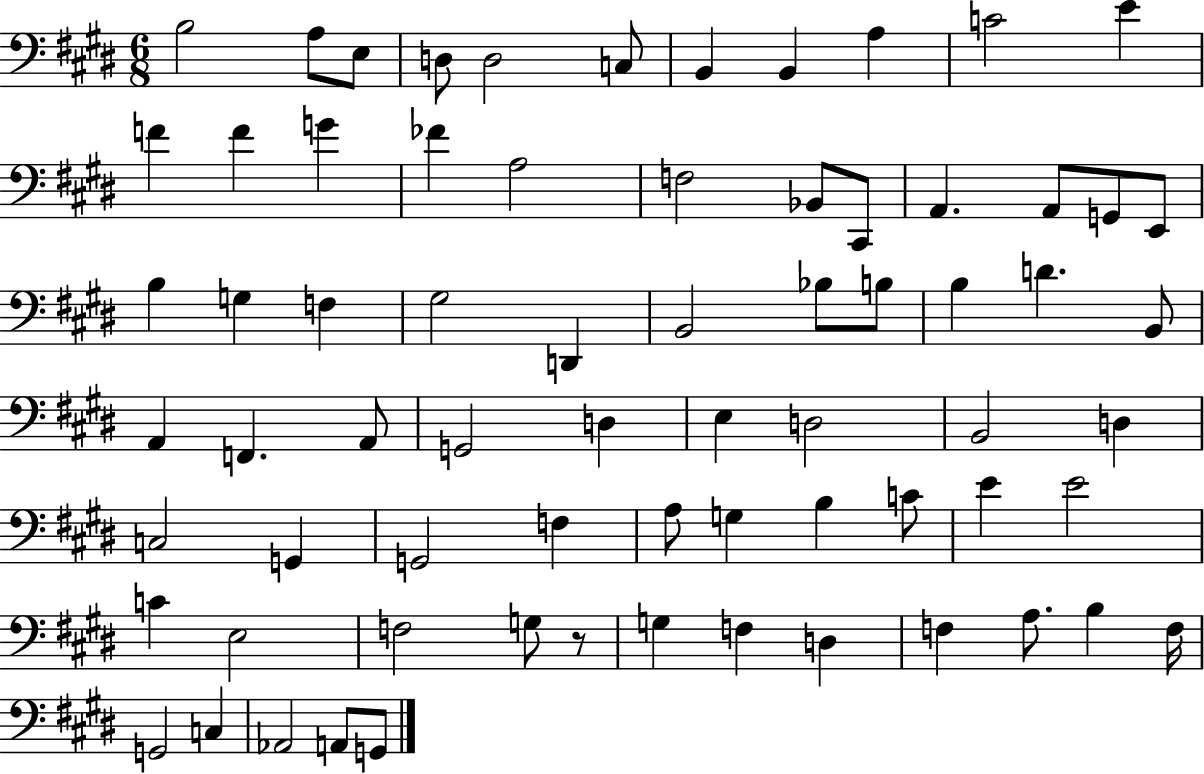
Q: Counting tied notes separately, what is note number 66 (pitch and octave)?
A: C3